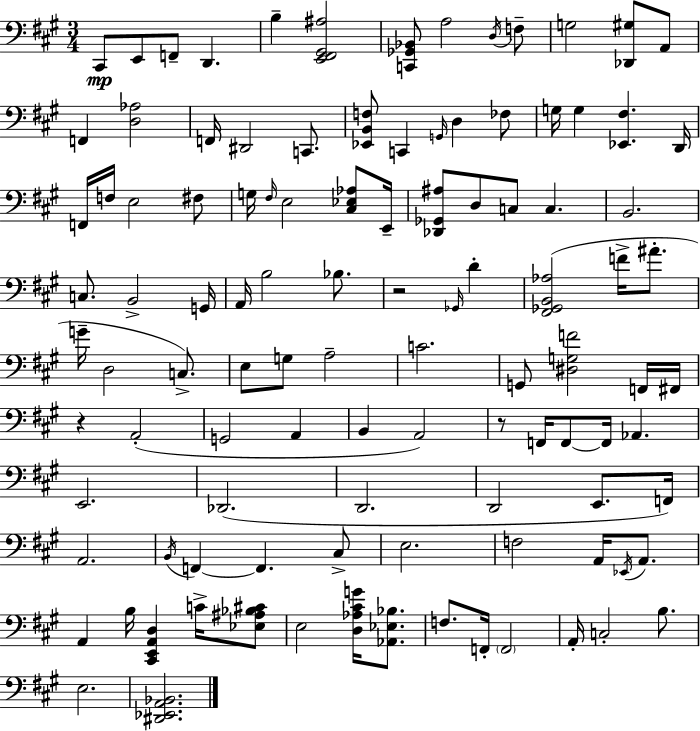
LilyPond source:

{
  \clef bass
  \numericTimeSignature
  \time 3/4
  \key a \major
  cis,8\mp e,8 f,8-- d,4. | b4-- <e, fis, gis, ais>2 | <c, ges, bes,>8 a2 \acciaccatura { d16 } f8-- | g2 <des, gis>8 a,8 | \break f,4 <d aes>2 | f,16 dis,2 c,8. | <ees, b, f>8 c,4 \grace { g,16 } d4 fes8 | g16 g4 <ees, fis>4. d,16 | \break f,16 f16 e2 fis8 | g16 \grace { fis16 } e2 <cis ees aes>8 e,16-- | <des, ges, ais>8 d8 c8 c4. | b,2. | \break c8. b,2-> g,16 | a,16 b2 bes8. | r2 \grace { ges,16 } d'4-. | <fis, ges, b, aes>2( f'16-> ais'8.-. | \break g'16-- d2 c8.->) | e8 g8 a2-- | c'2. | g,8 <dis g f'>2 f,16 fis,16 | \break r4 a,2-.( | g,2 a,4 | b,4 a,2) | r8 f,16 f,8~ f,16 aes,4. | \break e,2. | des,2.( | d,2. | d,2 e,8. f,16) | \break a,2. | \acciaccatura { b,16 } f,4~ f,4. cis8-> | e2. | f2 a,16 \acciaccatura { ees,16 } a,8. | \break a,4 b16 <cis, e, a, d>4 c'16-> <ees ais bes cis'>8 | e2 <d aes cis' g'>16 <aes, ees bes>8. | f8. f,16-. \parenthesize f,2 | a,16-. c2-. b8. | \break e2. | <dis, ees, a, bes,>2. | \bar "|."
}